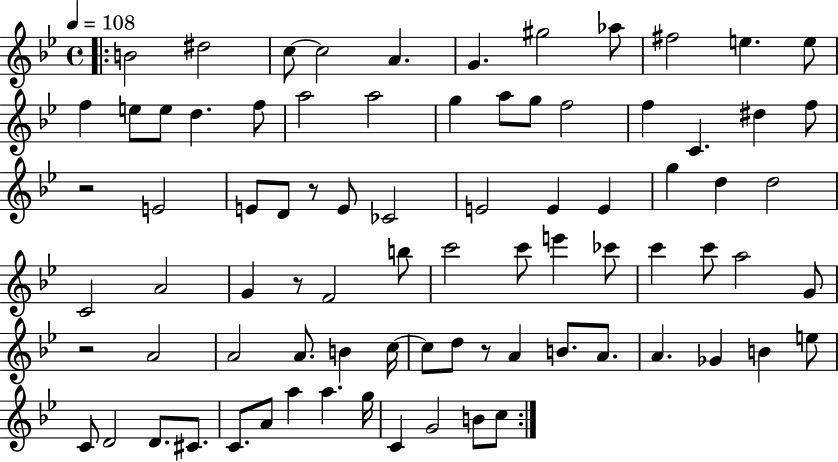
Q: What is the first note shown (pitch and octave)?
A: B4